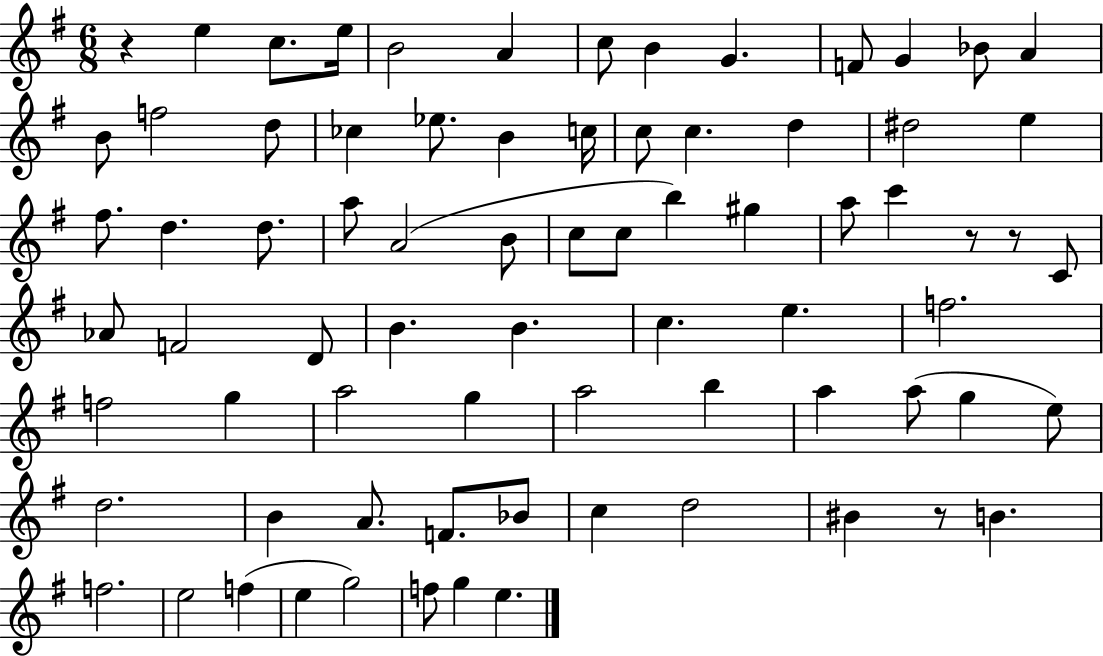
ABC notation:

X:1
T:
M:6/8
L:1/8
K:G
z2 e2 c3/2 e/2 | B4 A2 | c B2 G3 | =F G2 _B A2 |
B =f4 d | _c2 _e3/2 B2 =c/2 | c c3 d2 | ^d4 e2 |
f3/2 d3 d3/2 | a (A4 B | c c b2) ^g2 | a c'2 z z C |
_A =F4 D | B3 B3 | c3 e3 | =f6 |
=f4 g2 | a4 g2 | a4 b2 | a2 (a g2 e) |
d6 | B2 A3/2 =F3/2 _B | c2 d4 | ^B2 z =B3 |
=f6 | e4 (=f2 | e2 g4) | =f g2 e3 |]